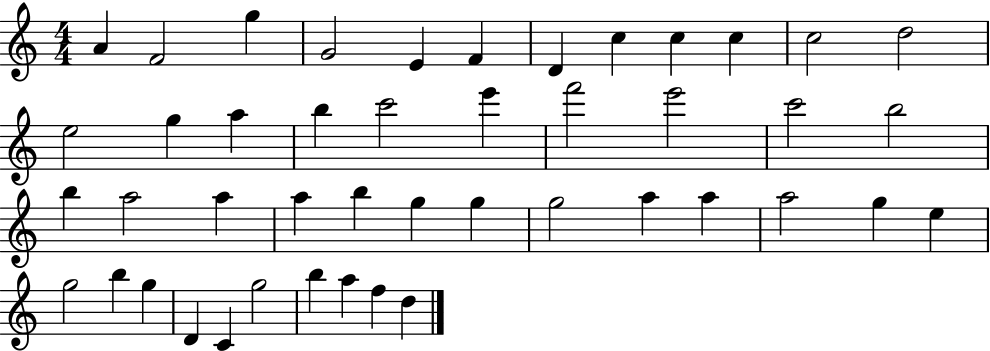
{
  \clef treble
  \numericTimeSignature
  \time 4/4
  \key c \major
  a'4 f'2 g''4 | g'2 e'4 f'4 | d'4 c''4 c''4 c''4 | c''2 d''2 | \break e''2 g''4 a''4 | b''4 c'''2 e'''4 | f'''2 e'''2 | c'''2 b''2 | \break b''4 a''2 a''4 | a''4 b''4 g''4 g''4 | g''2 a''4 a''4 | a''2 g''4 e''4 | \break g''2 b''4 g''4 | d'4 c'4 g''2 | b''4 a''4 f''4 d''4 | \bar "|."
}